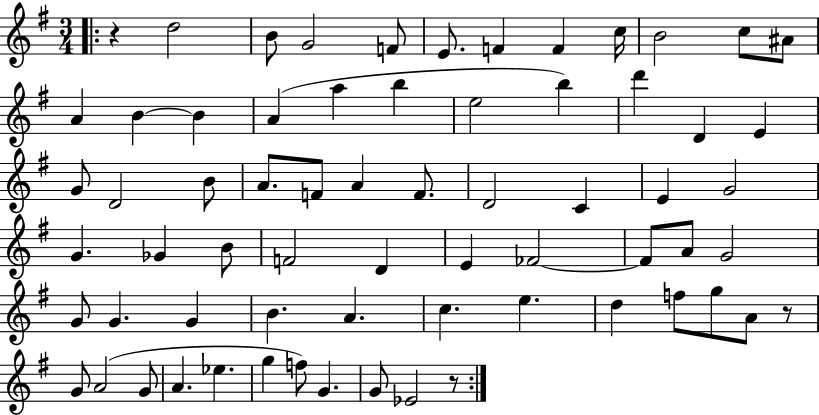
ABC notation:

X:1
T:
M:3/4
L:1/8
K:G
|: z2 d4 | B G4 =F | E3/2 =F2 =F2 c/2 | B4 c ^A |
A2 B2- B2 | (A2 a2 b2 | e4 b2) | d'2 D2 E2 |
G D4 B | A3/2 =F A2 =F3/2 | D4 C2 | E2 G4 |
G3 _G2 B | =F4 D2 | E2 _F4- | _F A G4 |
G G3 G2 | B3 A3 | c3 e3 | d2 =f g A z |
G (A4 G | A3 _e3 | g2 =f) G3 | G _E4 z :|